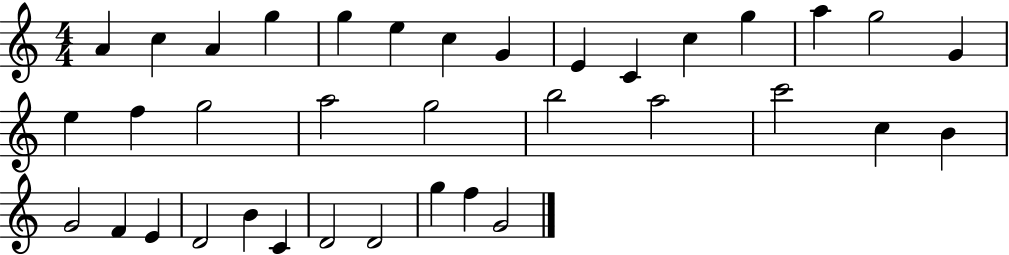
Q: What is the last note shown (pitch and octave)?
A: G4